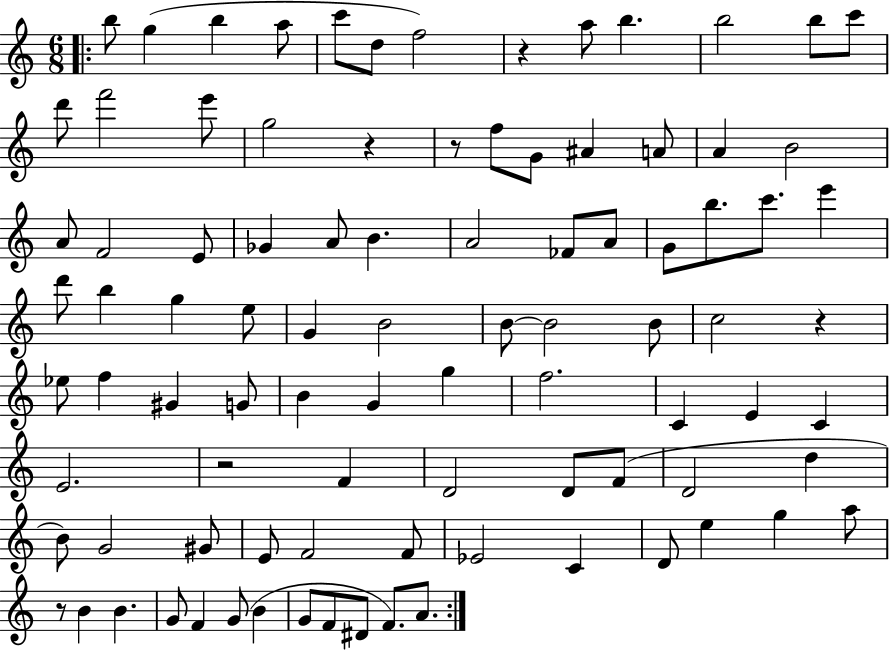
X:1
T:
M:6/8
L:1/8
K:C
|: b (g2 b2 a | c' d f4) | z2 a b3 | b4 b c' |
d' f'4 e' | g4 z2 | z f G ^A2 =A | A2 B4 |
A F4 E | _G2 A B3 | A4 _F A | G b3/2 c'3/2 e'2 |
d' b2 g2 e | G2 B4 | B- B4 B | c4 z2 |
_e f2 ^G2 =G | B2 G2 g2 | f6 | C2 E2 C2 |
E6 | z4 F2 | D4 D (F | D4 d2 |
B) G4 ^G | E F4 F | _E4 C2 | D e2 g2 a |
z B2 B3 | G F2 (G B2 | G F ^D F3/2) A3/2 :|